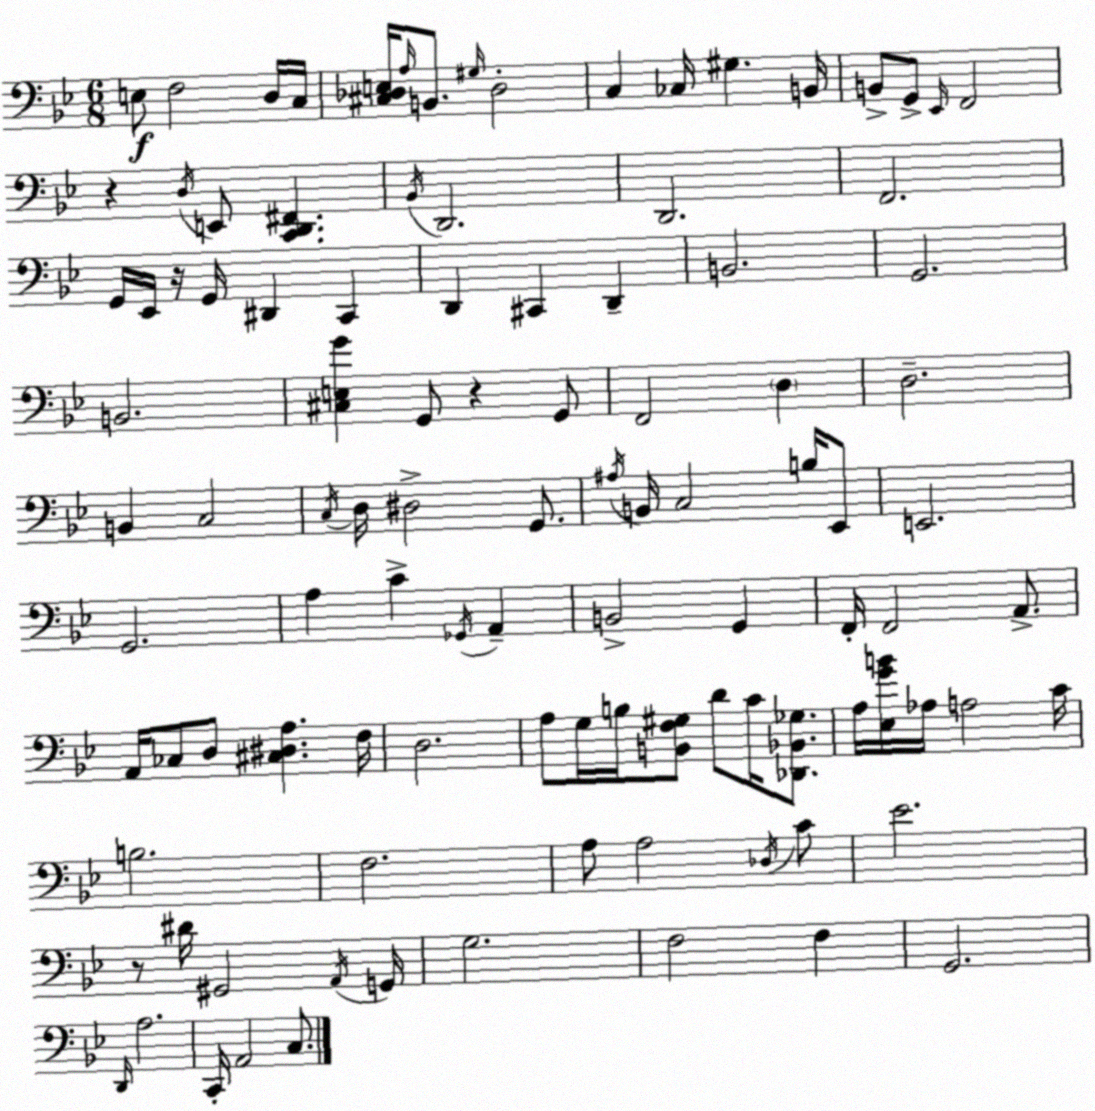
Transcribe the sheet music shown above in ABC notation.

X:1
T:
M:6/8
L:1/8
K:Gm clef=bass
!f!=E, F,4 D,/2 C,/2 | [^C,_D,=E,]/2 {A,/2} =B,,3/2 {^G,/2} ._D,4 | C,2 _C,/2 ^G,3 =B,,/2 | !accent!=B,, !accent!G,, {E,,/2} F,,4 |
z2 {/D,/2} =E,, [C,,D,,^F,,]3 | {/B,,/2} D,,6 | D,,6 | F,,6 |
G,,/2 E,,/2 z/2 G,,/2 ^D,,2 C,,2 | D,,2 ^C,,2 !tenuto!D,,2 | =B,,6 | G,,6 |
=B,,6 | [^C,=E,G]2 G,, z2 G,, | F,,4 D,2 | !tenuto!D,6 |
=B,,2 C,4 | {/C,/2} D,/2 !accent!^D,4 G,,3/2 | {/^A,/2} =B,,/2 C,4 =B,/2 E,, | =E,,6 |
G,,6 | A,2 !accent!C2 {/_G,,/2} !tenuto!A,,2 | !accent!=B,,4 G,,2 | .F,,/2 F,,4 !accent!A,,3/2 |
A,,/2 _C, D, [^C,^D,A,]3 F,/2 | D,6 | A, G,/2 =B,/2 [=B,,F,^G,] D C/2 [_D,,_B,,_G,]3/2 | A,/2 [E,G=B]/2 _A,/2 =A,4 C/2 |
=B,6 | F,6 | A, A,4 {/_D,/2} C | E6 |
z ^D/2 ^G,,4 {/A,,/2} =G,,/2 | G,6 | F,4 F,2 | G,,6 |
{D,,/2} A,6 | .C,,/2 A,,4 C,3/2 |]